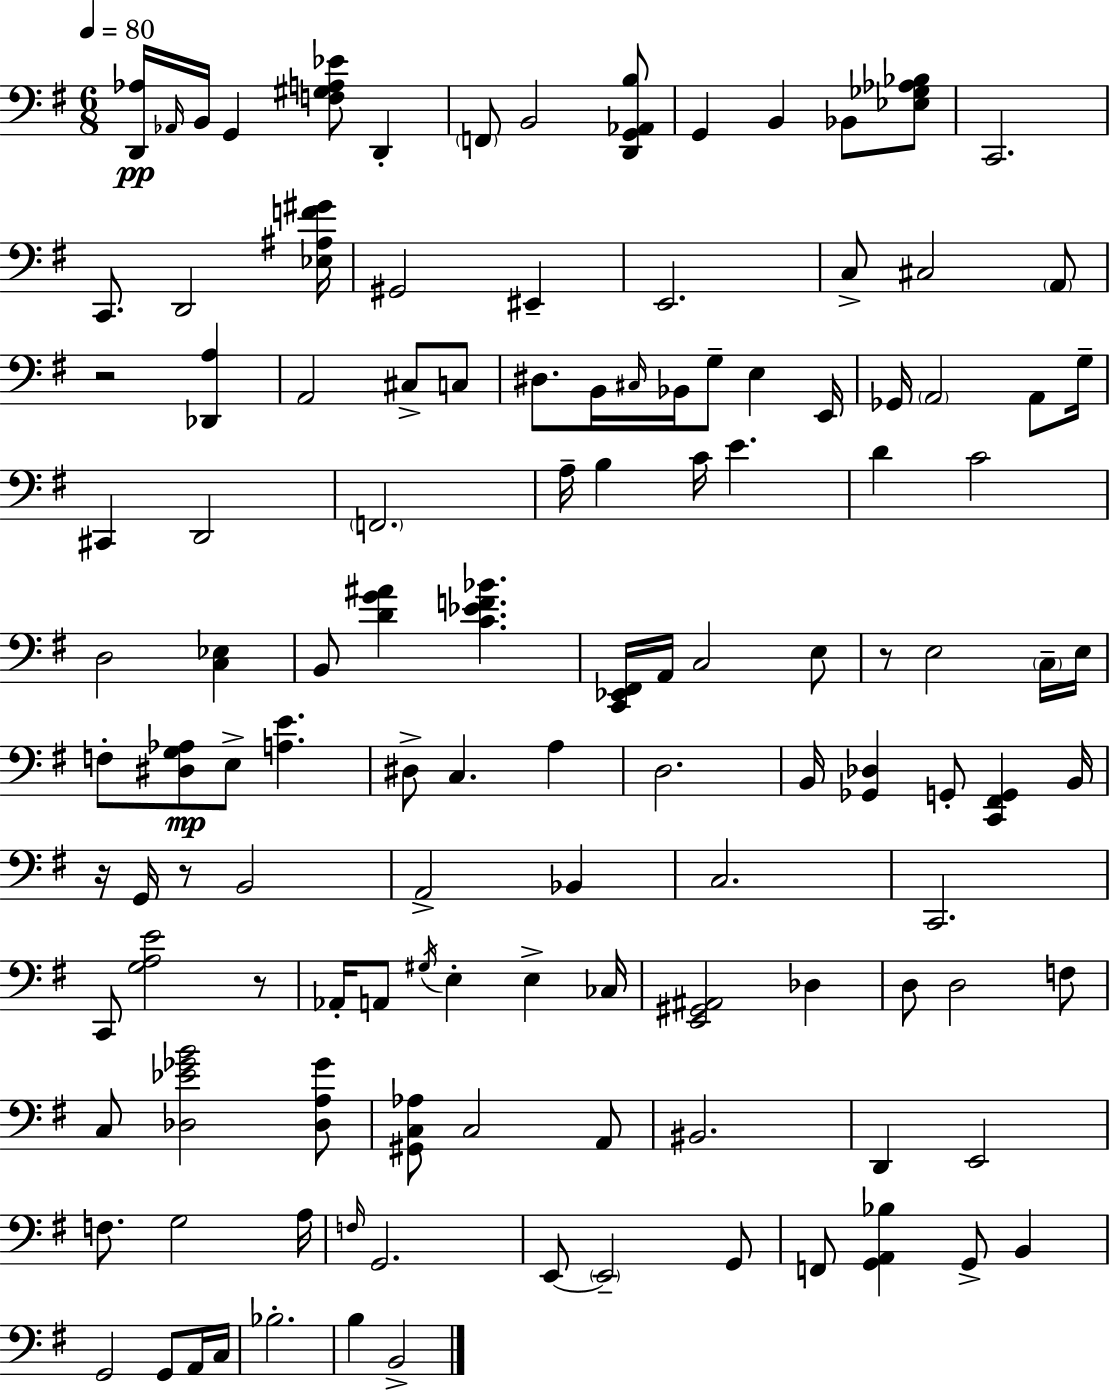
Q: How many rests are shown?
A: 5